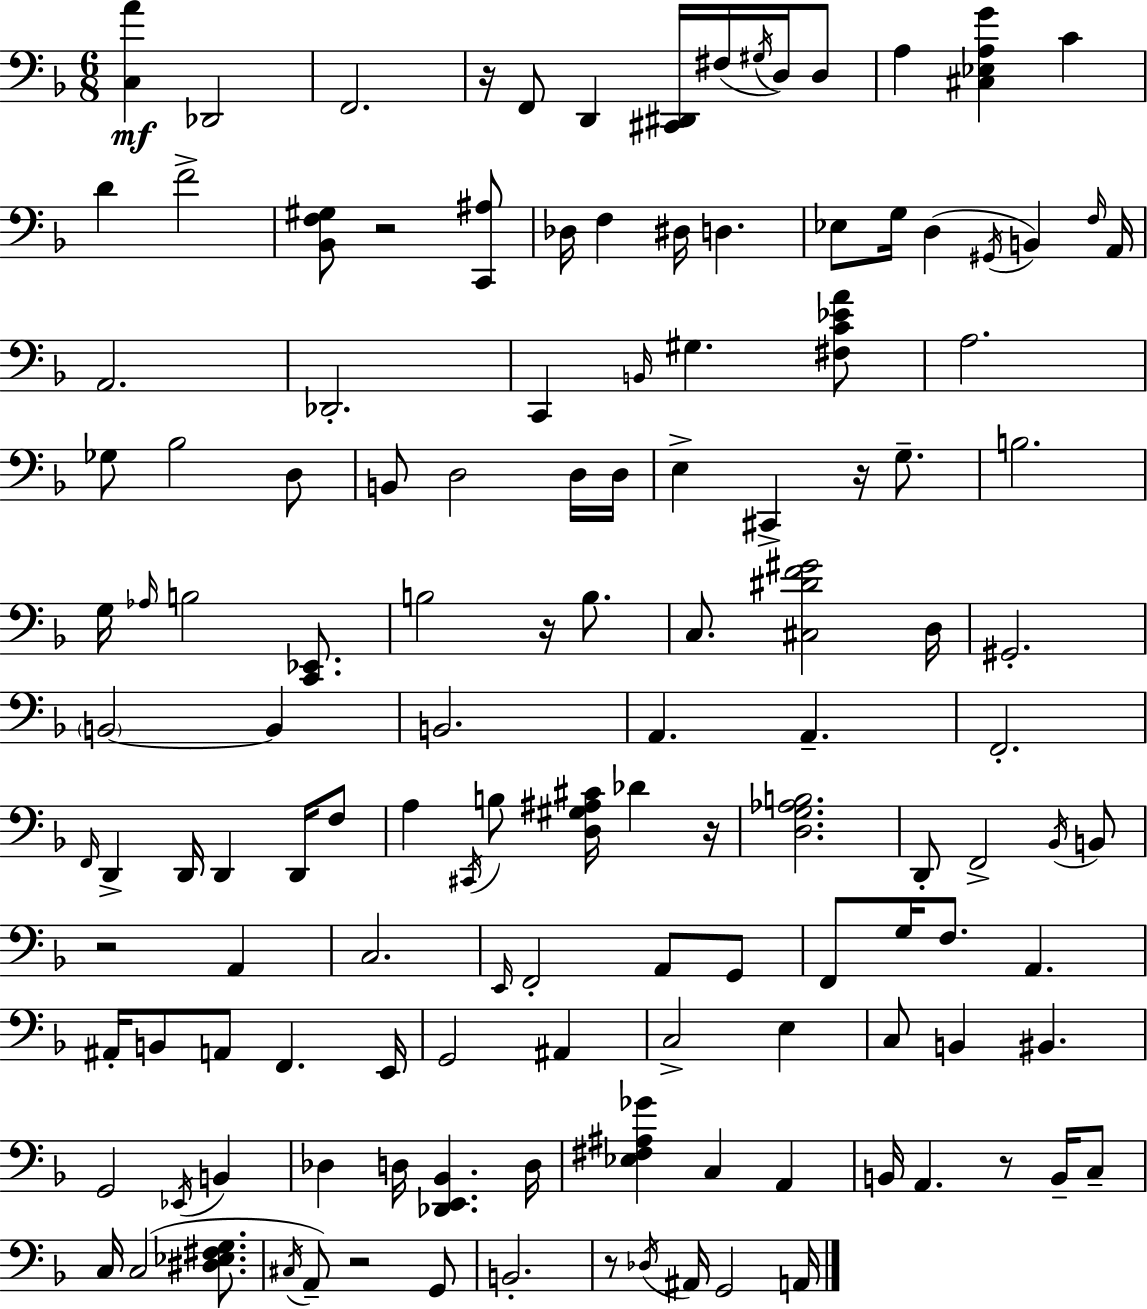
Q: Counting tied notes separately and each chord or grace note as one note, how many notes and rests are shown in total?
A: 134